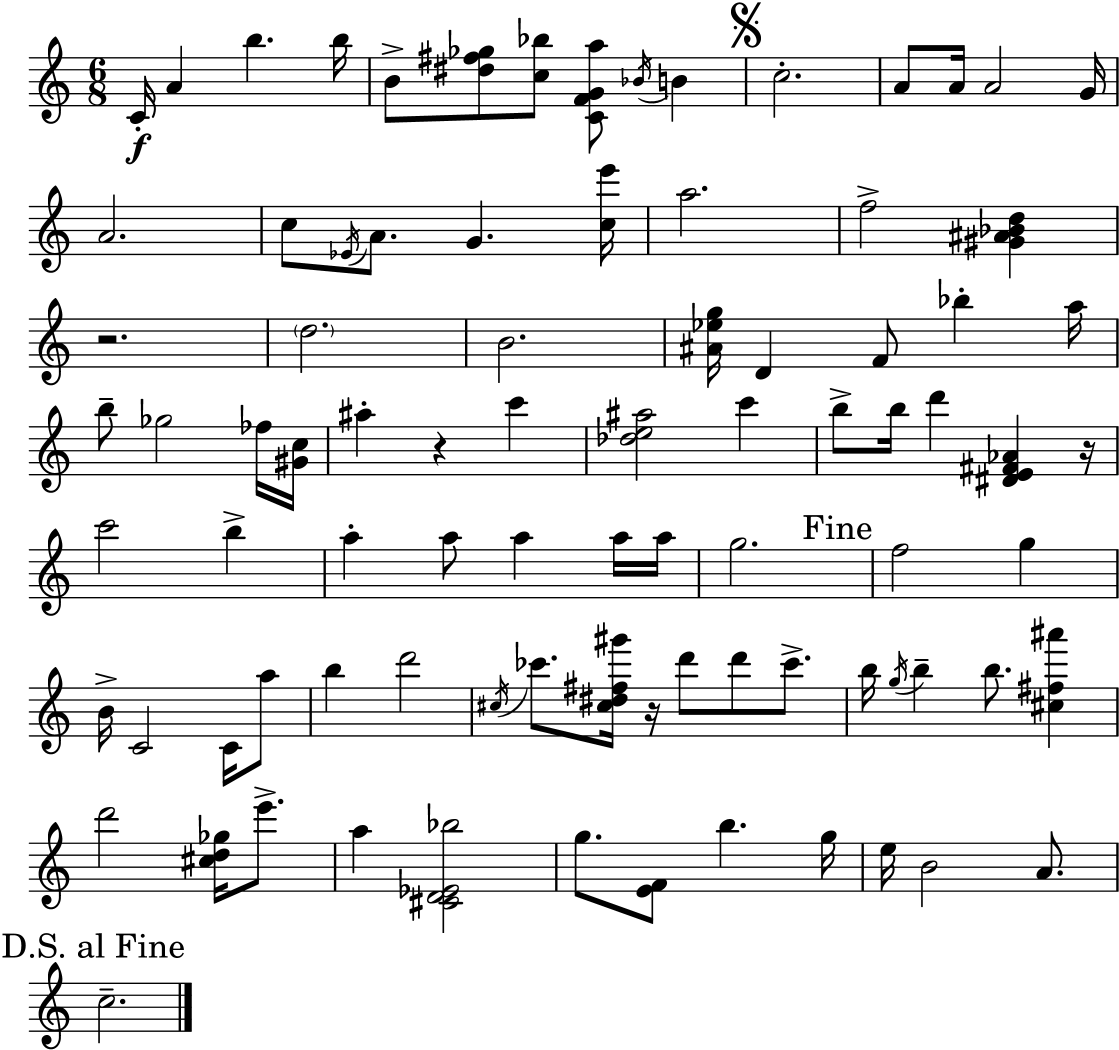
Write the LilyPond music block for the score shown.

{
  \clef treble
  \numericTimeSignature
  \time 6/8
  \key c \major
  c'16-.\f a'4 b''4. b''16 | b'8-> <dis'' fis'' ges''>8 <c'' bes''>8 <c' f' g' a''>8 \acciaccatura { bes'16 } b'4 | \mark \markup { \musicglyph "scripts.segno" } c''2.-. | a'8 a'16 a'2 g'16 | \break a'2. | c''8 \acciaccatura { ees'16 } a'8. g'4. <c'' e'''>16 | a''2. | f''2-> <gis' ais' bes' d''>4 | \break r2. | \parenthesize d''2. | b'2. | <ais' ees'' g''>16 d'4 f'8 bes''4-. a''16 | \break b''8-- ges''2 fes''16 <gis' c''>16 | ais''4-. r4 c'''4 | <des'' e'' ais''>2 c'''4 | b''8-> b''16 d'''4 <dis' e' fis' aes'>4 r16 | \break c'''2 b''4-> | a''4-. a''8 a''4 a''16 a''16 | g''2. | \once \override Score.RehearsalMark.break-visibility = #begin-of-line-invisible \once \override Score.RehearsalMark.self-alignment-X = #RIGHT \mark "Fine" f''2 g''4 | \break b'16-> c'2 c'16 a''8 | b''4 d'''2 | \acciaccatura { cis''16 } ces'''8. <cis'' dis'' fis'' gis'''>16 r16 d'''8 d'''8 ces'''8.-> | b''16 \acciaccatura { g''16 } b''4-- b''8. <cis'' fis'' ais'''>4 | \break d'''2 <cis'' d'' ges''>16 e'''8.-> | a''4 <cis' d' ees' bes''>2 | g''8. <e' f'>8 b''4. g''16 | e''16 b'2 a'8. | \break c''2.-- | \once \override Score.RehearsalMark.break-visibility = #begin-of-line-invisible \once \override Score.RehearsalMark.self-alignment-X = #RIGHT \mark "D.S. al Fine" \bar "|."
}